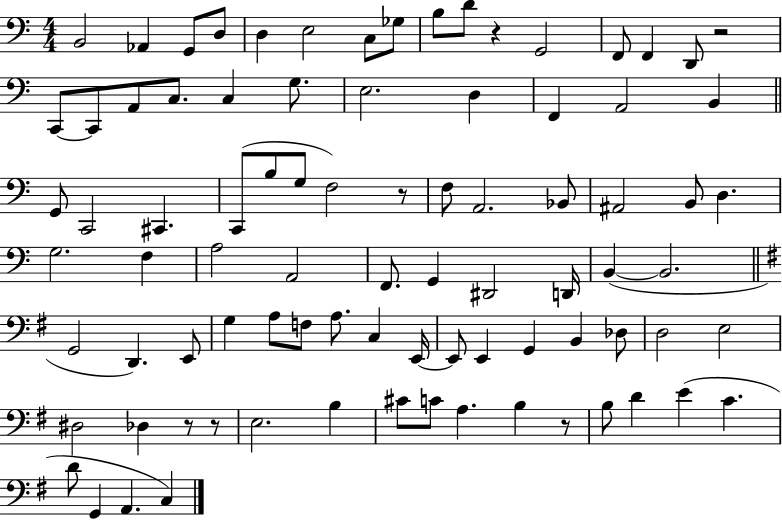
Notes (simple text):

B2/h Ab2/q G2/e D3/e D3/q E3/h C3/e Gb3/e B3/e D4/e R/q G2/h F2/e F2/q D2/e R/h C2/e C2/e A2/e C3/e. C3/q G3/e. E3/h. D3/q F2/q A2/h B2/q G2/e C2/h C#2/q. C2/e B3/e G3/e F3/h R/e F3/e A2/h. Bb2/e A#2/h B2/e D3/q. G3/h. F3/q A3/h A2/h F2/e. G2/q D#2/h D2/s B2/q B2/h. G2/h D2/q. E2/e G3/q A3/e F3/e A3/e. C3/q E2/s E2/e E2/q G2/q B2/q Db3/e D3/h E3/h D#3/h Db3/q R/e R/e E3/h. B3/q C#4/e C4/e A3/q. B3/q R/e B3/e D4/q E4/q C4/q. D4/e G2/q A2/q. C3/q